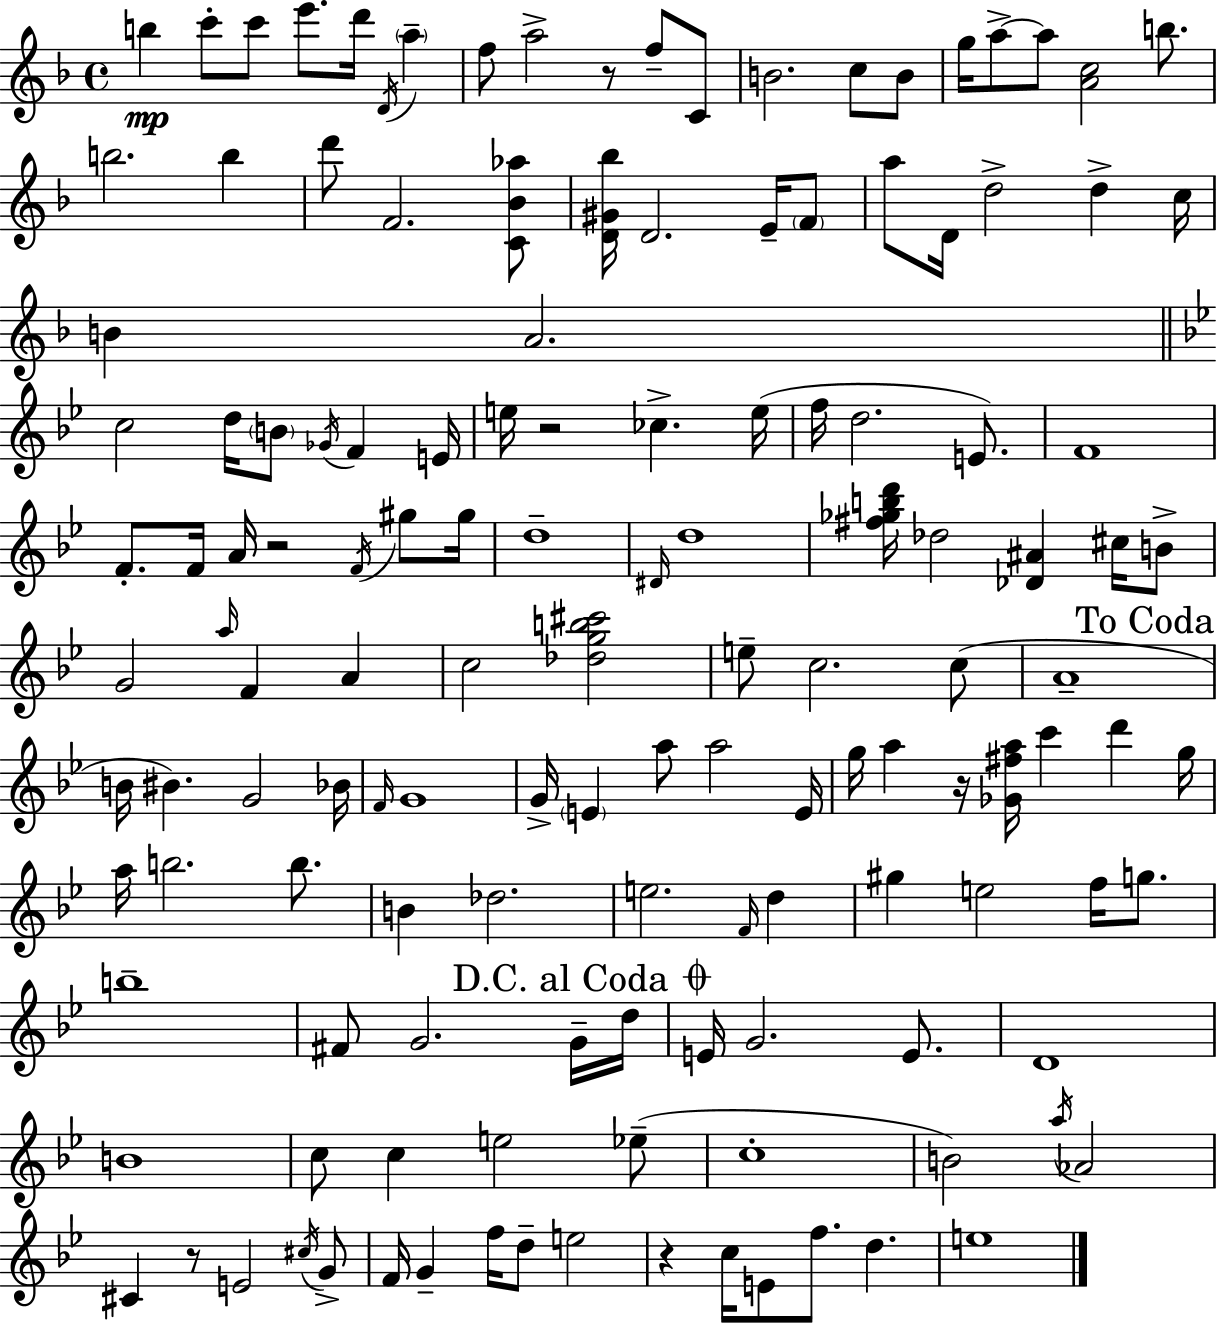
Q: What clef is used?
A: treble